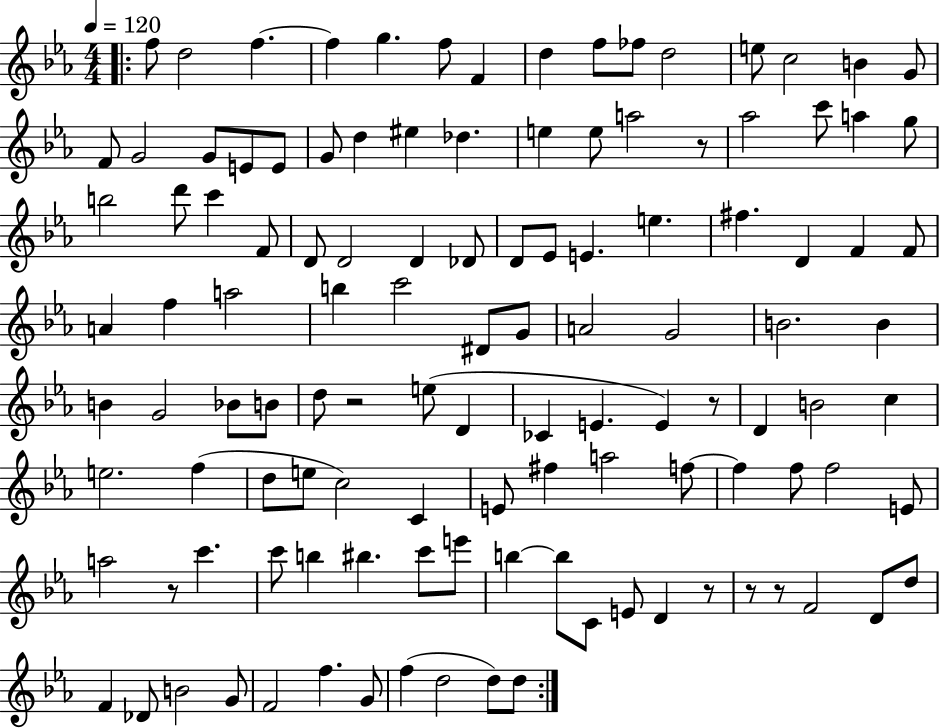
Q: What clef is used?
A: treble